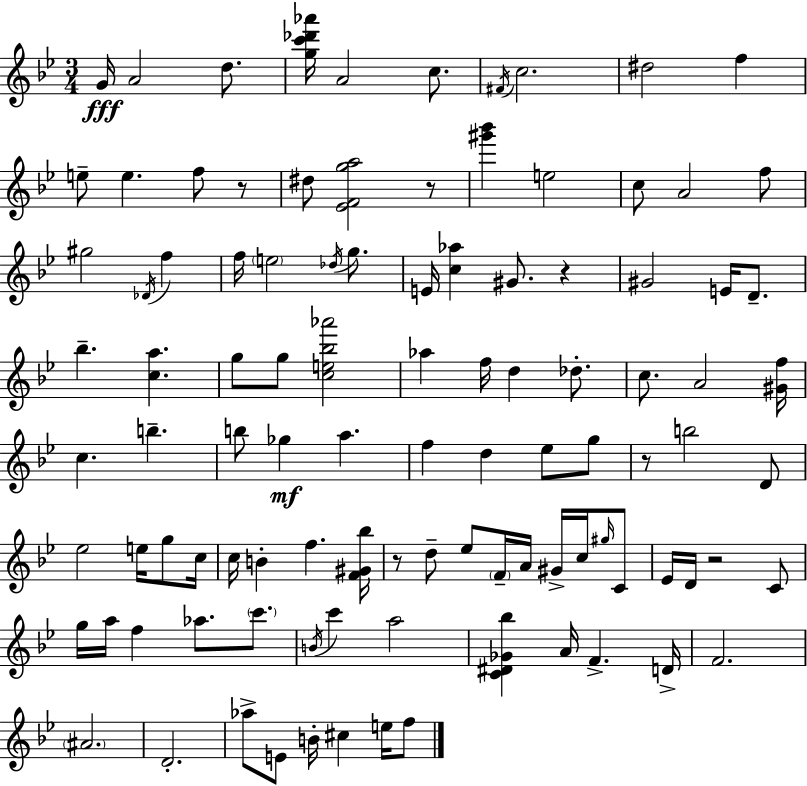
{
  \clef treble
  \numericTimeSignature
  \time 3/4
  \key g \minor
  g'16\fff a'2 d''8. | <g'' c''' des''' aes'''>16 a'2 c''8. | \acciaccatura { fis'16 } c''2. | dis''2 f''4 | \break e''8-- e''4. f''8 r8 | dis''8 <ees' f' g'' a''>2 r8 | <gis''' bes'''>4 e''2 | c''8 a'2 f''8 | \break gis''2 \acciaccatura { des'16 } f''4 | f''16 \parenthesize e''2 \acciaccatura { des''16 } g''8. | e'16 <c'' aes''>4 gis'8. r4 | gis'2 e'16 d'8.-- | \break bes''4.-- <c'' a''>4. | g''8 g''8 <c'' e'' bes'' aes'''>2 | aes''4 f''16 d''4 des''8.-. | c''8. a'2 <gis' f''>16 | \break c''4. b''4.-- | b''8 ges''4\mf a''4. | f''4 d''4 ees''8 g''8 | r8 b''2 d'8 | \break ees''2 e''16 g''8 c''16 | c''16 b'4-. f''4. <f' gis' bes''>16 | r8 d''8-- ees''8 \parenthesize f'16-- a'16 gis'16-> c''16 \grace { gis''16 } c'8 | ees'16 d'16 r2 c'8 | \break g''16 a''16 f''4 aes''8. \parenthesize c'''8. | \acciaccatura { b'16 } c'''4 a''2 | <c' dis' ges' bes''>4 a'16 f'4.-> d'16-> | f'2. | \break \parenthesize ais'2. | d'2.-. | aes''8-> e'8 b'16-. cis''4 e''16 f''8 | \bar "|."
}